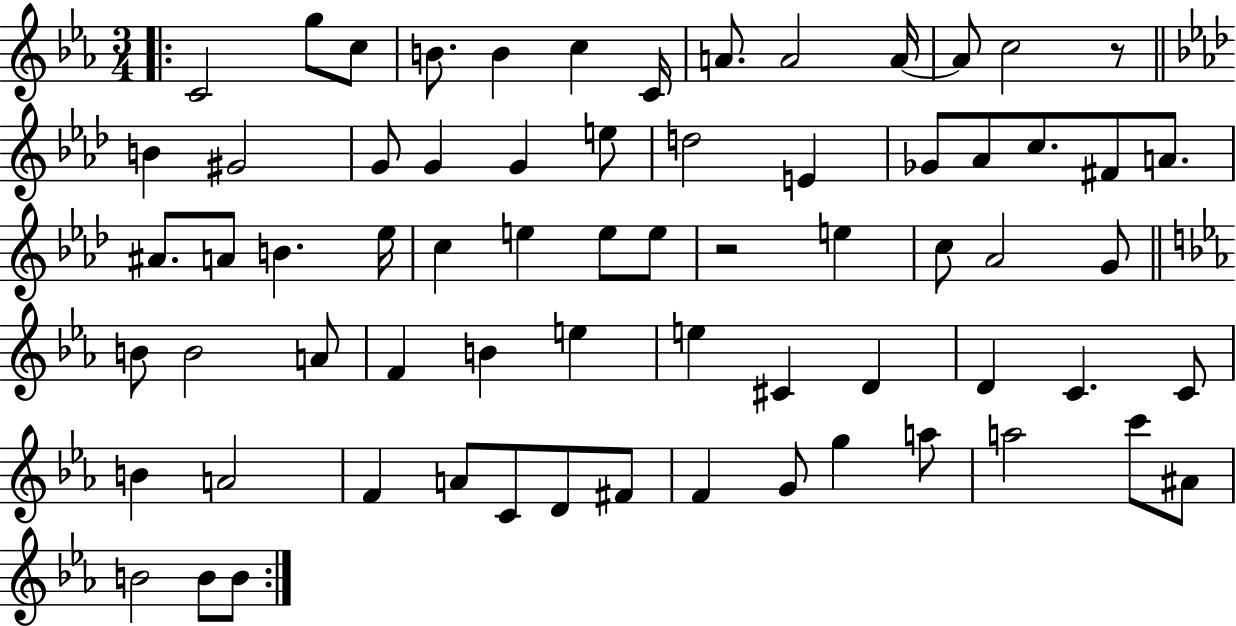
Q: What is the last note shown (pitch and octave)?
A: B4